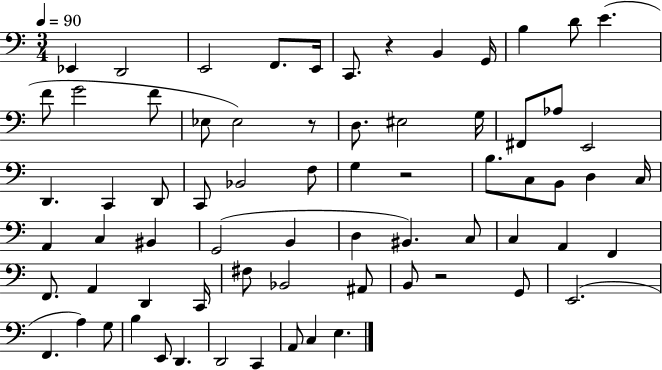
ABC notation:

X:1
T:
M:3/4
L:1/8
Q:1/4=90
K:C clef=bass
_E,,2 D,,4 | E,,4 F,,3/2 E,,/2 | C,,3/2 z2 B,,2 G,,/2 | B,2 D (E3 |
F G4 F | _E, _E,4) z | D,3/2 ^E,4 G,/2 | ^F,, _A, E,,4 |
D,,3 C,,2 D,, | C,, _B,,4 F, | G,2 z4 | B,3/2 C, B,, D,2 C,/2 |
A,,2 C,2 ^B,,2 | (G,,4 B,,2 | D,2 ^B,,3) C, | C,2 A,,2 F,,2 |
F,,3/2 A,,2 D,,2 C,,/2 | ^F, _B,,4 ^A,, | B,, z4 G,, | (E,,6 |
F,,3 A,2) G, | B,2 E,, D,,3 | D,,4 C,,2 | A,, C,2 E,3 |]